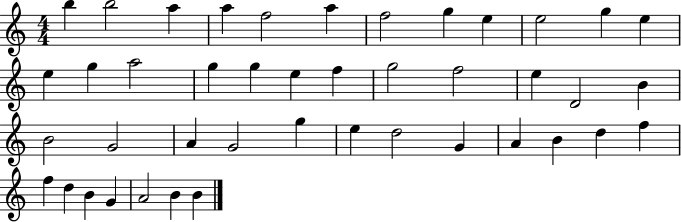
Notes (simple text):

B5/q B5/h A5/q A5/q F5/h A5/q F5/h G5/q E5/q E5/h G5/q E5/q E5/q G5/q A5/h G5/q G5/q E5/q F5/q G5/h F5/h E5/q D4/h B4/q B4/h G4/h A4/q G4/h G5/q E5/q D5/h G4/q A4/q B4/q D5/q F5/q F5/q D5/q B4/q G4/q A4/h B4/q B4/q